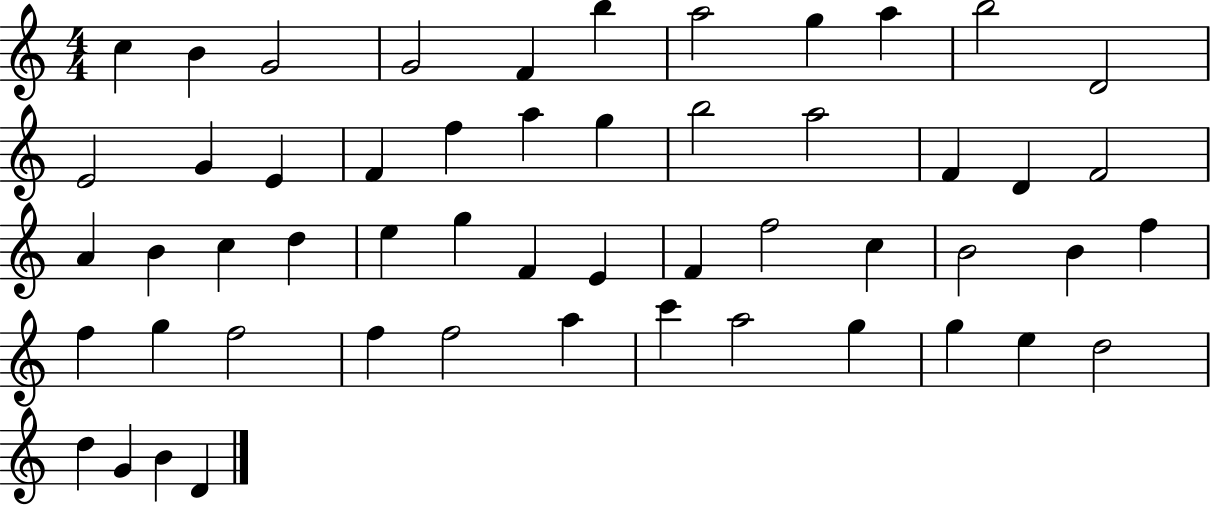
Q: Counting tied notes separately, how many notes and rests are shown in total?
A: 53